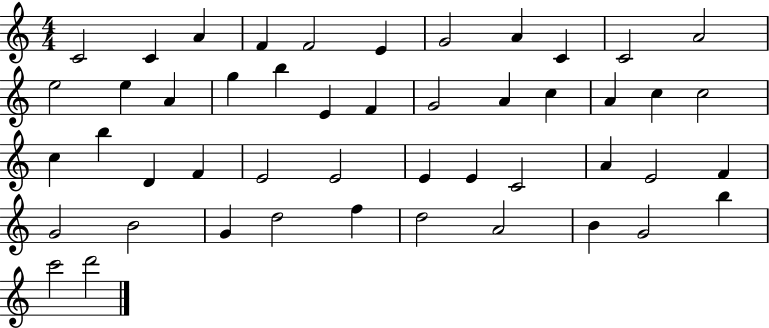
{
  \clef treble
  \numericTimeSignature
  \time 4/4
  \key c \major
  c'2 c'4 a'4 | f'4 f'2 e'4 | g'2 a'4 c'4 | c'2 a'2 | \break e''2 e''4 a'4 | g''4 b''4 e'4 f'4 | g'2 a'4 c''4 | a'4 c''4 c''2 | \break c''4 b''4 d'4 f'4 | e'2 e'2 | e'4 e'4 c'2 | a'4 e'2 f'4 | \break g'2 b'2 | g'4 d''2 f''4 | d''2 a'2 | b'4 g'2 b''4 | \break c'''2 d'''2 | \bar "|."
}